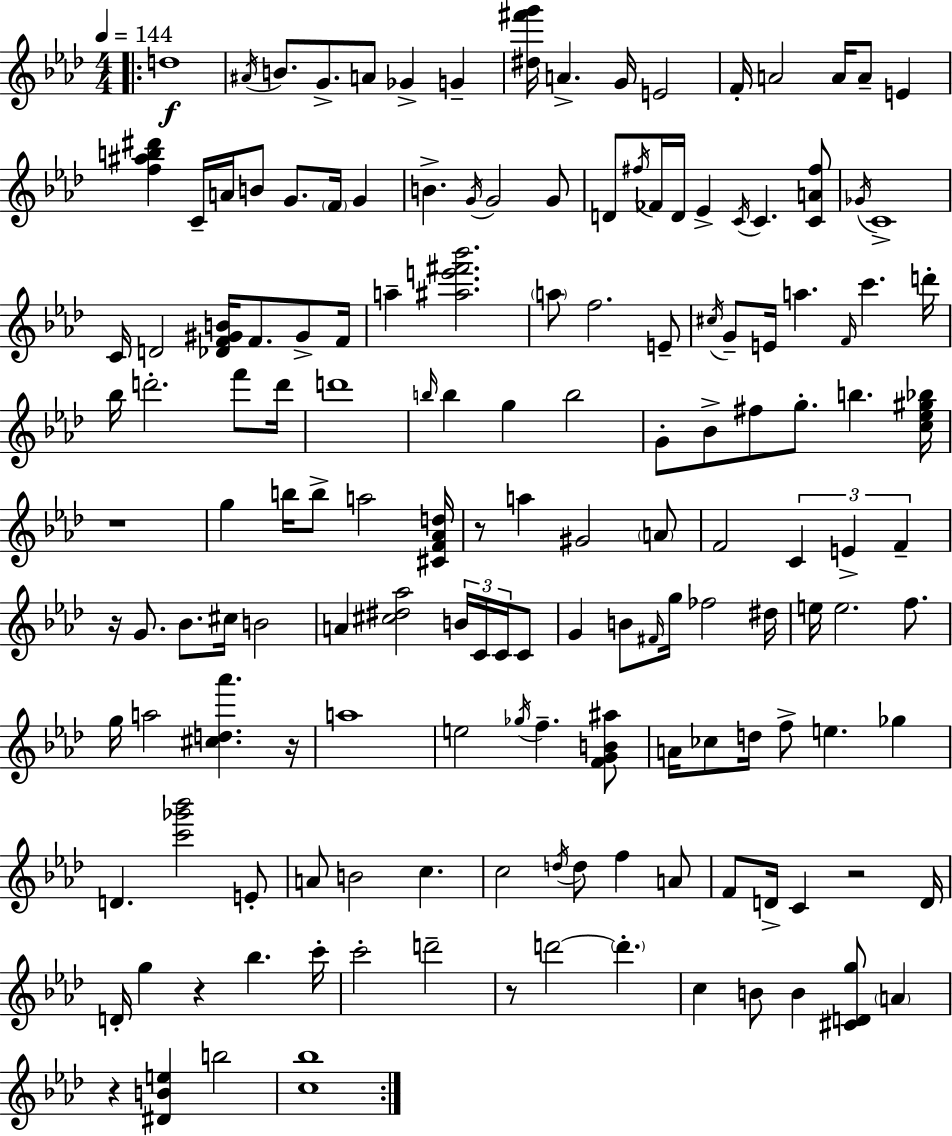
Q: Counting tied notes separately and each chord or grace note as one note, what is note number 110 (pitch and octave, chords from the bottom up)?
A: A4